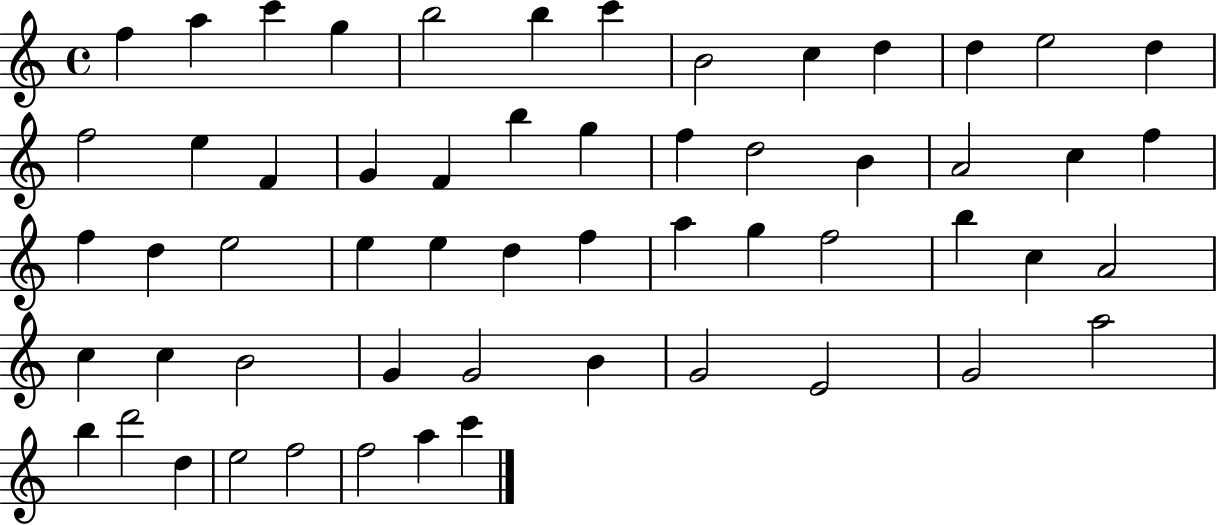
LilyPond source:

{
  \clef treble
  \time 4/4
  \defaultTimeSignature
  \key c \major
  f''4 a''4 c'''4 g''4 | b''2 b''4 c'''4 | b'2 c''4 d''4 | d''4 e''2 d''4 | \break f''2 e''4 f'4 | g'4 f'4 b''4 g''4 | f''4 d''2 b'4 | a'2 c''4 f''4 | \break f''4 d''4 e''2 | e''4 e''4 d''4 f''4 | a''4 g''4 f''2 | b''4 c''4 a'2 | \break c''4 c''4 b'2 | g'4 g'2 b'4 | g'2 e'2 | g'2 a''2 | \break b''4 d'''2 d''4 | e''2 f''2 | f''2 a''4 c'''4 | \bar "|."
}